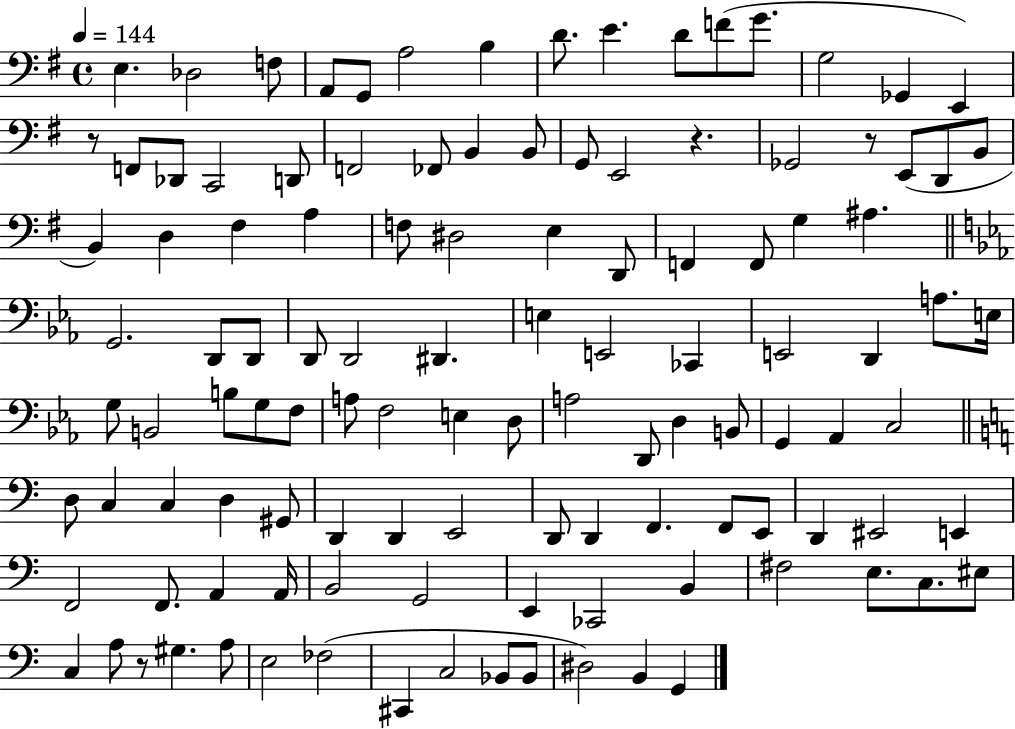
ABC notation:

X:1
T:
M:C
L:1/8
Q:1/4=144
K:G clef=bass
E,3 _D,4 =F, | A,, G,, A,4 B,2 | D3/2 E3 D (=F G3/2 | G,4 _G,,2 E,,2) |
z =F,, _D,, C,,4 =D,, | =F,,4 _F,, B,,2 B,, | G,, E,,4 z3 | _G,,4 z (E,, D,, B,, |
B,,2) D,2 F,2 A,2 | =F, ^D,4 E,2 =D,, | =F,,2 =F,, G,2 ^A,3 ||
K:Eb clef=bass
G,,6 D,, D,, | D,, D,,4 ^D,,3 | =E,2 =E,,4 _C,,2 | =E,,4 D,,2 =A,3/2 =E,/2 |
G, =B,,4 =B, G, F, | =A, F,4 =E,2 D, | =A,4 D,, D,2 =B,, | G,,2 A,,2 C,4 ||
K:C clef=bass
D, C,2 C,2 D,2 ^G,, | D,,2 D,,2 E,,4 | D,, D,,2 F,,3 F,, E,, | D,,2 ^E,,4 =E,,2 |
F,,4 F,,3/2 A,,2 A,,/2 | B,,4 G,,4 | E,,2 _C,,4 B,,2 | ^F,4 E,3/2 C,3/2 ^E, |
C,2 A, z ^G,3 A, | E,4 (_F,4 | ^C,,2 =C,4 _B,, _B,, | ^D,4) B,,2 G,,2 |]